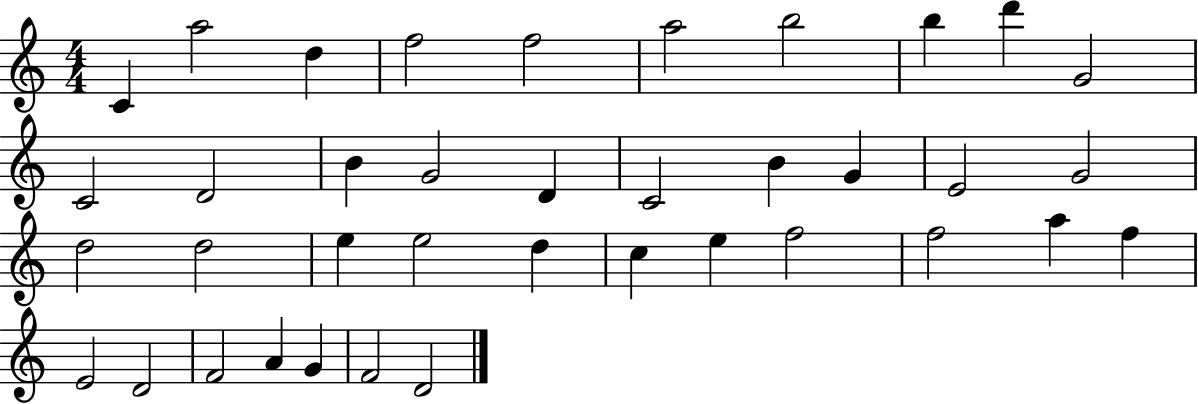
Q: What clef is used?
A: treble